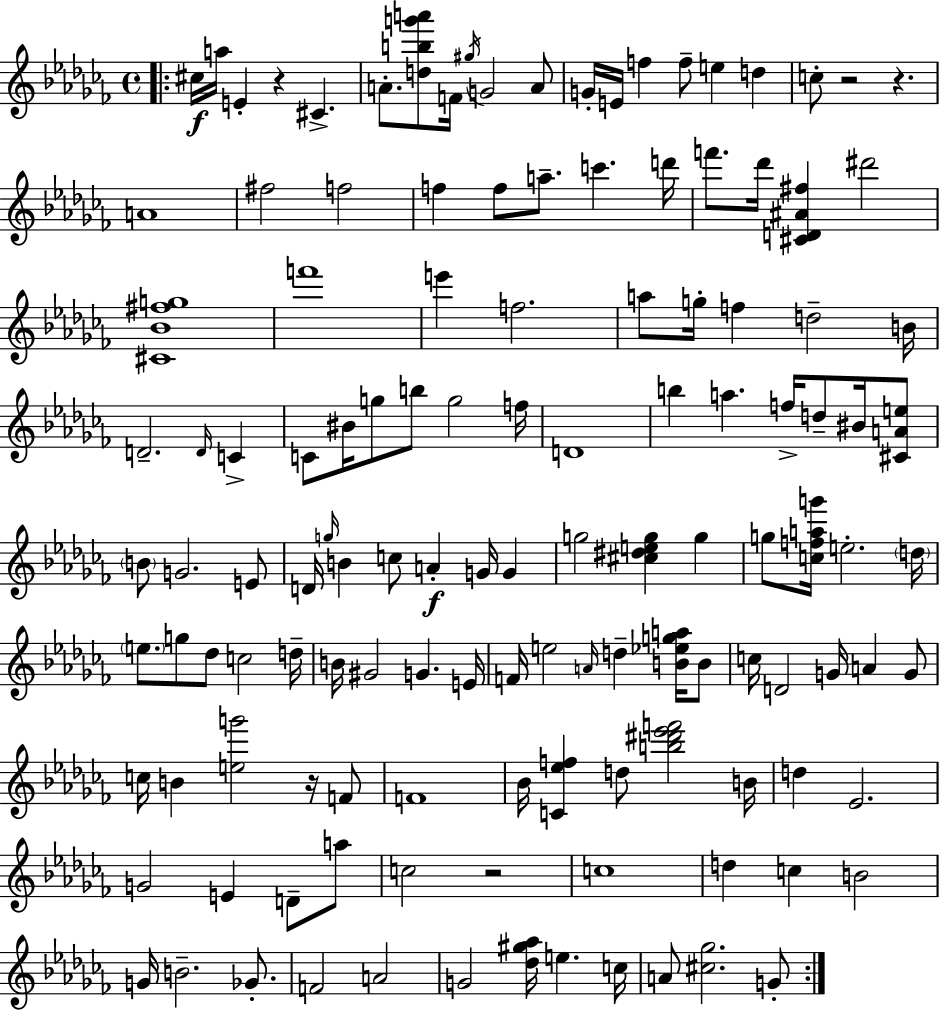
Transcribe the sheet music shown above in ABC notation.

X:1
T:
M:C
L:1/8
K:Abm
|: !f!^c/2 =a/2 .=E2 z2 !accent!^C3 | .=A3/2 [=d=b=g'=a'] =F/2 {/^g/2} =G4 =A | .=G/2 =E/2 =f2 !tenuto!=f =e2 =d2 | .=c z4 z3 |
=A8 | ^f4 =f4 | =f2 =f !tenuto!=a3/2 =c'3 =d'/2 | =f'3/2 d'/2 [^C=D^A^f]2 ^d'4 |
[^CB^f=g]8 | =f'8 | =e'2 =f6 | =a .=g/2 =f2 !tenuto!=d4 =B/2 |
!tenuto!=D6 {=D/2} !accent!=C2 | =C ^B/2 =g =b =g4 =f/2 | =D8 | =b2 =a3 !accent!=f/2 !tenuto!=d ^B/2 [^C=A=e] |
=B =G6 =E | =D/2 {=g/2} =B2 =c !f!.=A2 =G/2 =G2 | =g4 [^c^d=e=g]2 =g2 | =g [=c=f=a=g']/2 .=e6 =d/2 |
=e3/2 =g d =c4 !tenuto!=d/2 | =B/2 ^G4 =G3 =E/2 | =F/2 =e4 {=A/2} !tenuto!=d2 [=B_e=g=a]/2 =B | =c/2 =D4 =G/2 =A2 =G |
=c/2 =B2 [=e=g']4 z/2 =F | =F8 | B/2 [=Ce=f]2 =d [=b^d'e'=f']4 =B/2 | =d2 E6 |
=G4 =E2 !tenuto!=D =a | =c4 z4 | =c8 | =d2 =c2 =B4 |
=G/2 !tenuto!=B6 ._G3/2 | =F4 =A4 | =G4 [d^ga]/2 =e3 =c/2 | =A [^cg]6 .=G :|